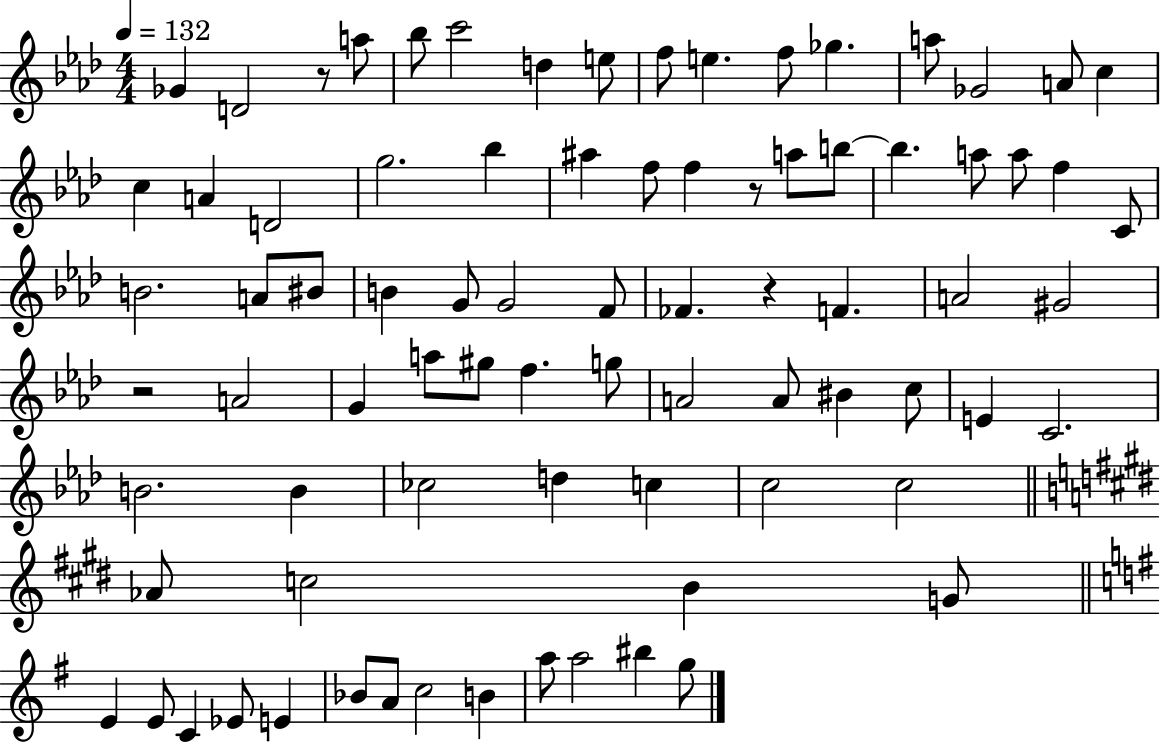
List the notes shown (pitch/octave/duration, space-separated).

Gb4/q D4/h R/e A5/e Bb5/e C6/h D5/q E5/e F5/e E5/q. F5/e Gb5/q. A5/e Gb4/h A4/e C5/q C5/q A4/q D4/h G5/h. Bb5/q A#5/q F5/e F5/q R/e A5/e B5/e B5/q. A5/e A5/e F5/q C4/e B4/h. A4/e B#4/e B4/q G4/e G4/h F4/e Fb4/q. R/q F4/q. A4/h G#4/h R/h A4/h G4/q A5/e G#5/e F5/q. G5/e A4/h A4/e B#4/q C5/e E4/q C4/h. B4/h. B4/q Cb5/h D5/q C5/q C5/h C5/h Ab4/e C5/h B4/q G4/e E4/q E4/e C4/q Eb4/e E4/q Bb4/e A4/e C5/h B4/q A5/e A5/h B#5/q G5/e